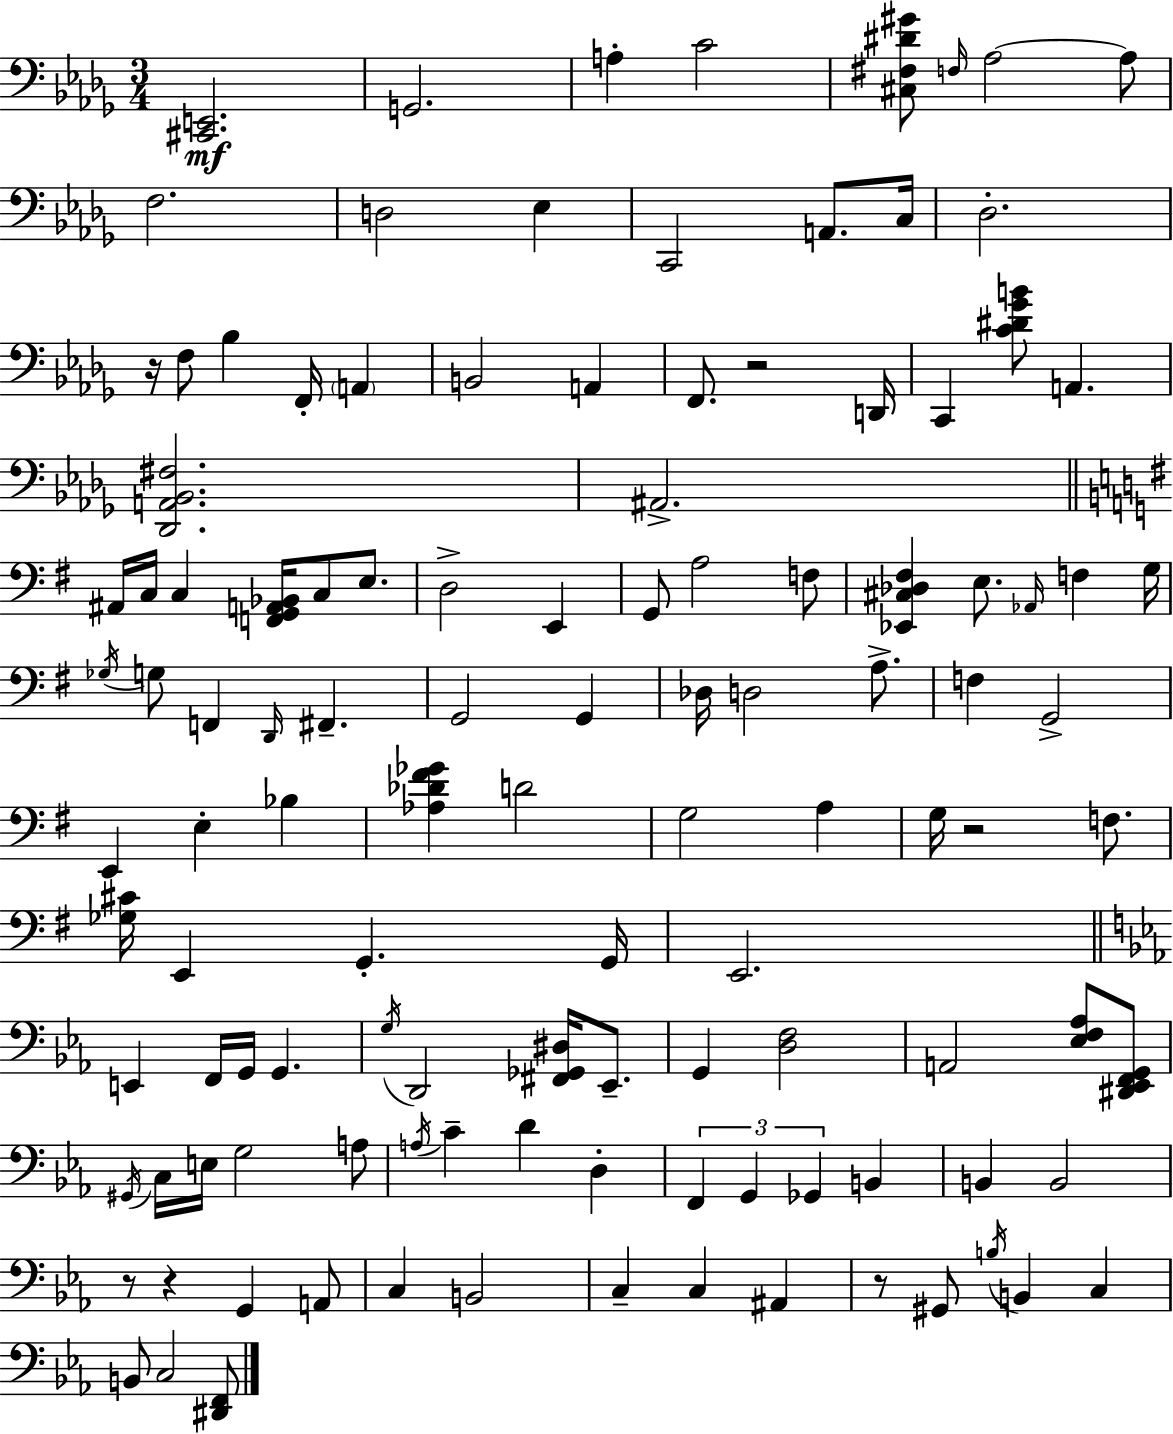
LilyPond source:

{
  \clef bass
  \numericTimeSignature
  \time 3/4
  \key bes \minor
  <cis, e,>2.\mf | g,2. | a4-. c'2 | <cis fis dis' gis'>8 \grace { f16 } aes2~ aes8 | \break f2. | d2 ees4 | c,2 a,8. c16 | des2.-. | \break r16 f8 bes4 f,16-. \parenthesize a,4 | b,2 a,4 | f,8. r2 d,16 | c,4 <c' dis' ges' b'>8 a,4. | \break <des, a, bes, fis>2. | ais,2.-> | \bar "||" \break \key e \minor ais,16 c16 c4 <f, g, a, bes,>16 c8 e8. | d2-> e,4 | g,8 a2 f8 | <ees, cis des fis>4 e8. \grace { aes,16 } f4 g16 | \break \acciaccatura { ges16 } g8 f,4 \grace { d,16 } fis,4.-- | g,2 g,4 | des16 d2 a8.-> | f4 g,2-> | \break e,4 e4-. bes4 | <aes des' fis' ges'>4 d'2 | g2 a4 | g16 r2 f8. | \break <ges cis'>16 e,4 g,4.-. g,16 | e,2. | \bar "||" \break \key ees \major e,4 f,16 g,16 g,4. | \acciaccatura { g16 } d,2 <fis, ges, dis>16 ees,8.-- | g,4 <d f>2 | a,2 <ees f aes>8 <dis, ees, f, g,>8 | \break \acciaccatura { gis,16 } c16 e16 g2 a8 | \acciaccatura { a16 } c'4-- d'4 d4-. | \tuplet 3/2 { f,4 g,4 ges,4 } b,4 | b,4 b,2 | \break r8 r4 g,4 a,8 | c4 b,2 | c4-- c4 ais,4 | r8 gis,8 \acciaccatura { b16 } b,4 c4 | \break b,8 c2 <dis, f,>8 | \bar "|."
}